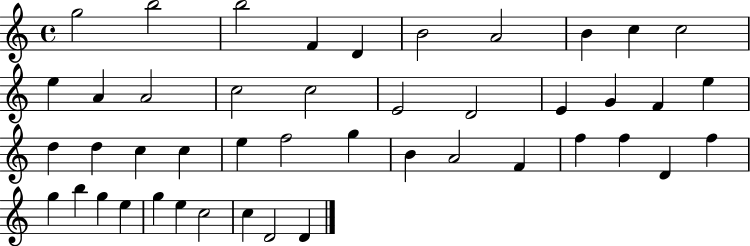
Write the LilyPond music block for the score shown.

{
  \clef treble
  \time 4/4
  \defaultTimeSignature
  \key c \major
  g''2 b''2 | b''2 f'4 d'4 | b'2 a'2 | b'4 c''4 c''2 | \break e''4 a'4 a'2 | c''2 c''2 | e'2 d'2 | e'4 g'4 f'4 e''4 | \break d''4 d''4 c''4 c''4 | e''4 f''2 g''4 | b'4 a'2 f'4 | f''4 f''4 d'4 f''4 | \break g''4 b''4 g''4 e''4 | g''4 e''4 c''2 | c''4 d'2 d'4 | \bar "|."
}